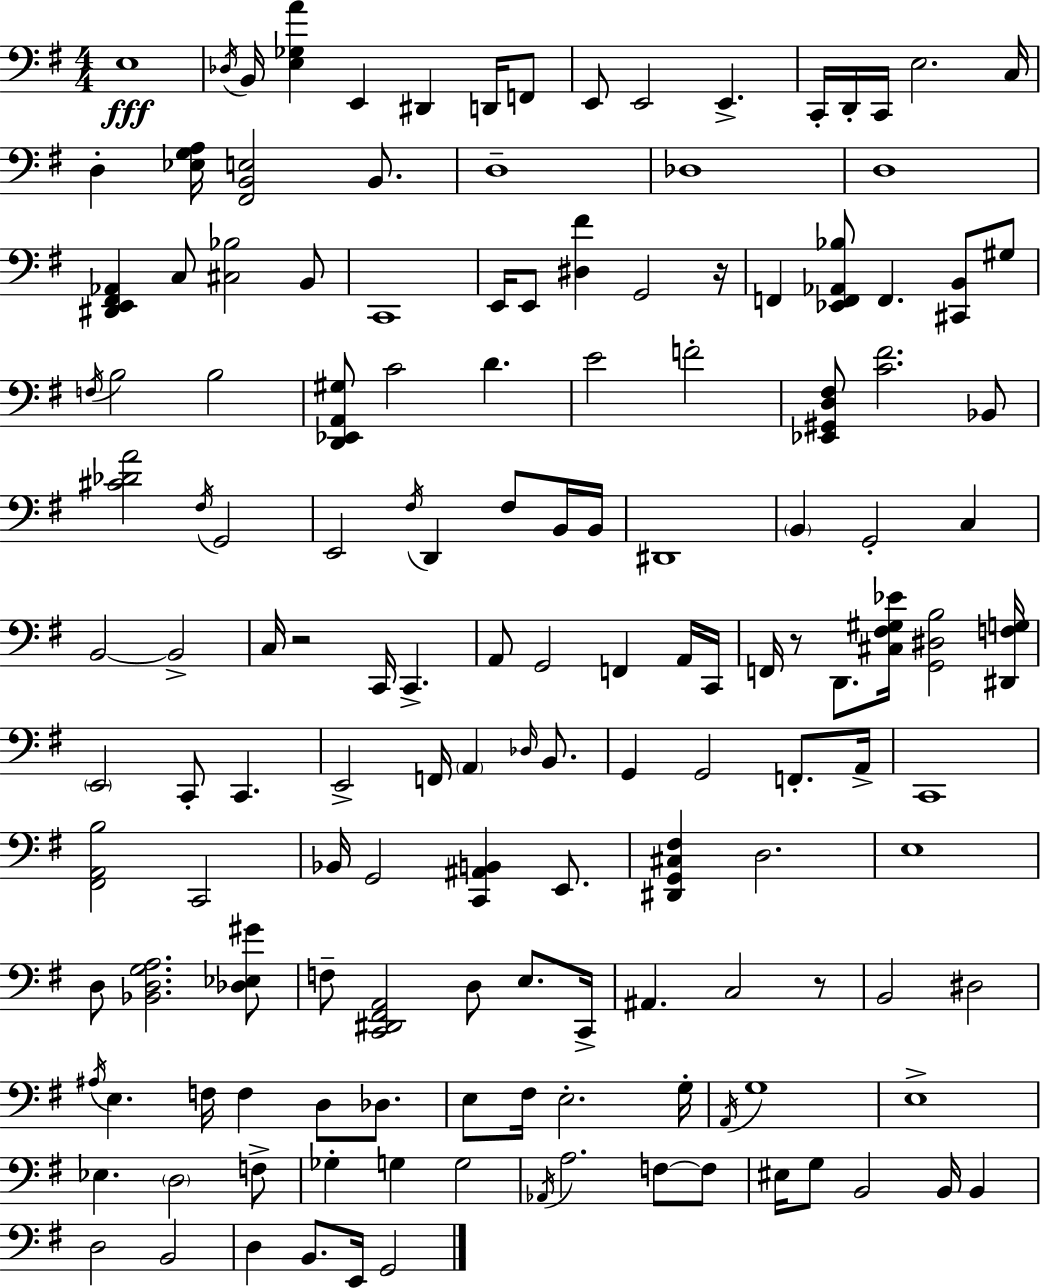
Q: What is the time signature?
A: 4/4